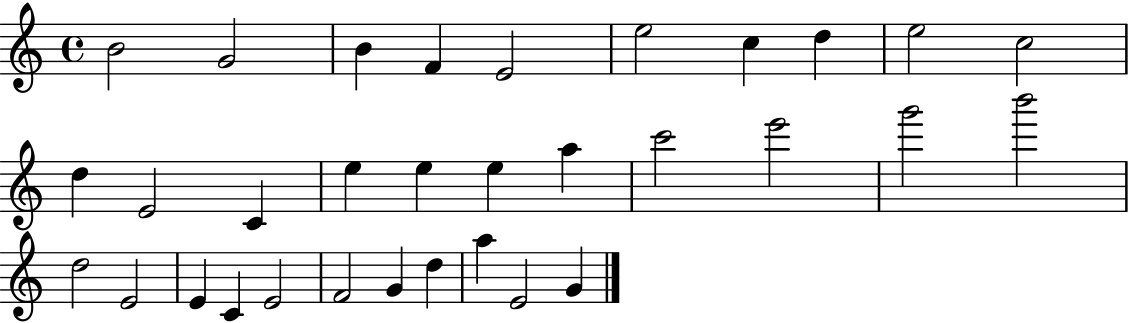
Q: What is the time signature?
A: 4/4